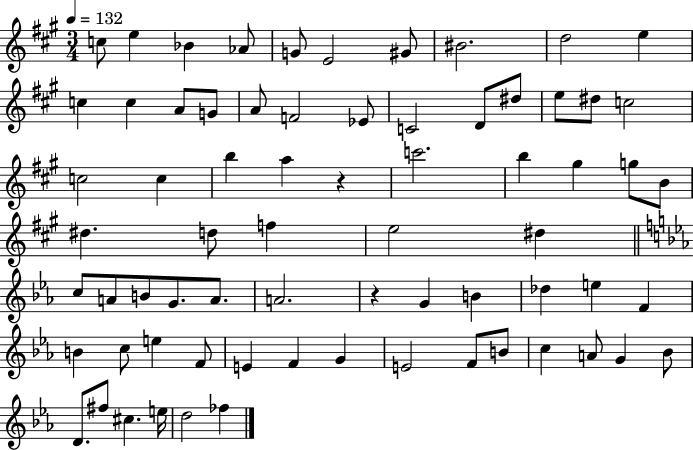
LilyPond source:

{
  \clef treble
  \numericTimeSignature
  \time 3/4
  \key a \major
  \tempo 4 = 132
  c''8 e''4 bes'4 aes'8 | g'8 e'2 gis'8 | bis'2. | d''2 e''4 | \break c''4 c''4 a'8 g'8 | a'8 f'2 ees'8 | c'2 d'8 dis''8 | e''8 dis''8 c''2 | \break c''2 c''4 | b''4 a''4 r4 | c'''2. | b''4 gis''4 g''8 b'8 | \break dis''4. d''8 f''4 | e''2 dis''4 | \bar "||" \break \key c \minor c''8 a'8 b'8 g'8. a'8. | a'2. | r4 g'4 b'4 | des''4 e''4 f'4 | \break b'4 c''8 e''4 f'8 | e'4 f'4 g'4 | e'2 f'8 b'8 | c''4 a'8 g'4 bes'8 | \break d'8. fis''8 cis''4. e''16 | d''2 fes''4 | \bar "|."
}